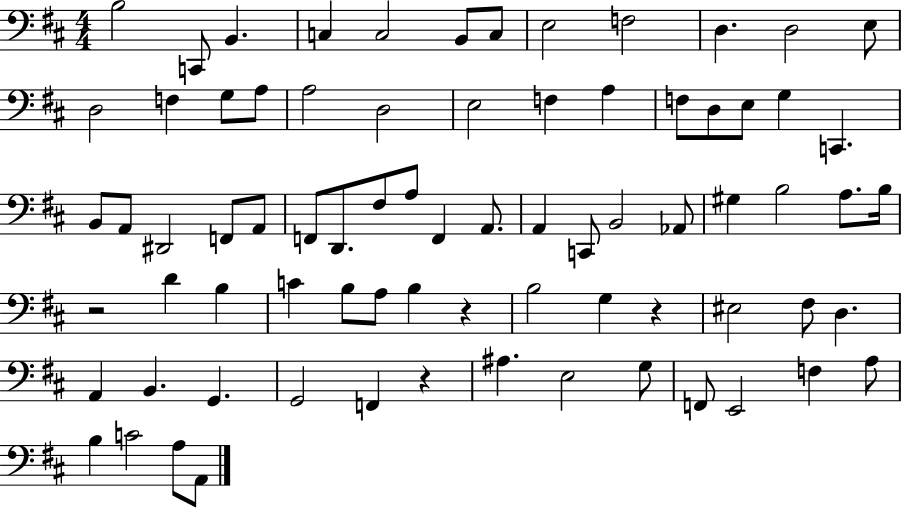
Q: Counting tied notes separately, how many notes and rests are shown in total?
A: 76